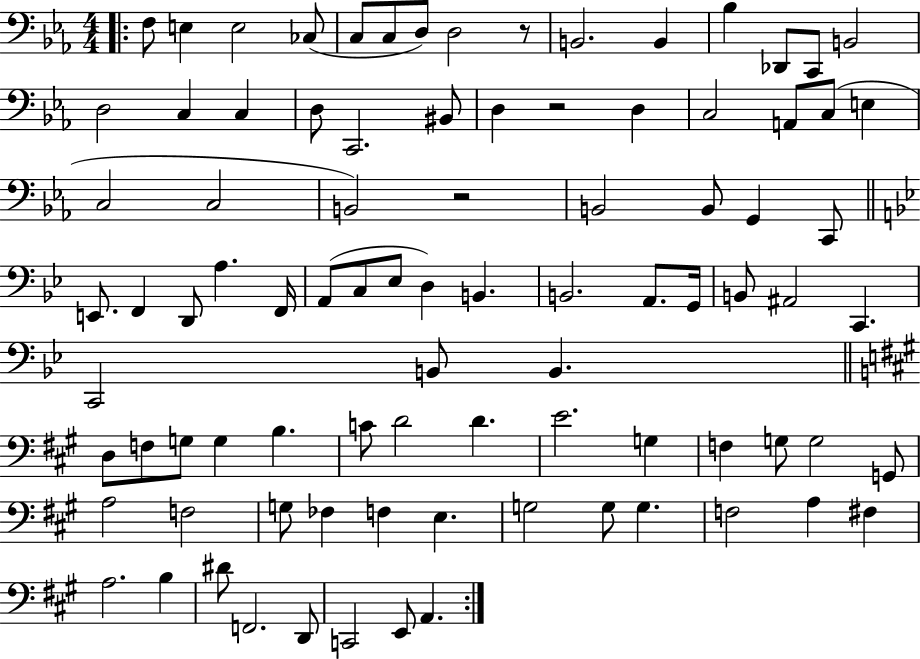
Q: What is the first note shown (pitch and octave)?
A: F3